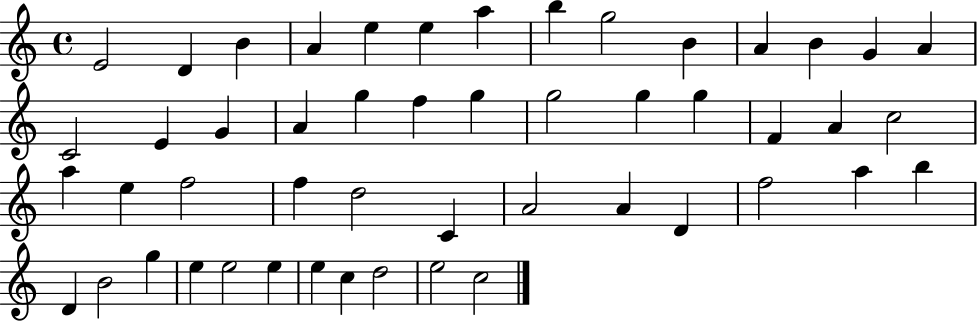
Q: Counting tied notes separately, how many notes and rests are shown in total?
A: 50